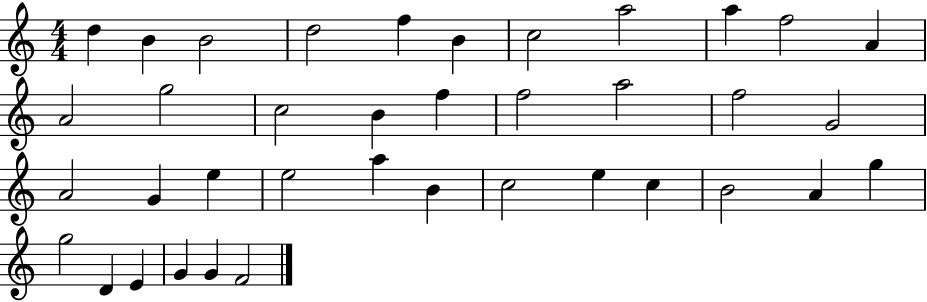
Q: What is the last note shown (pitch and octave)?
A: F4